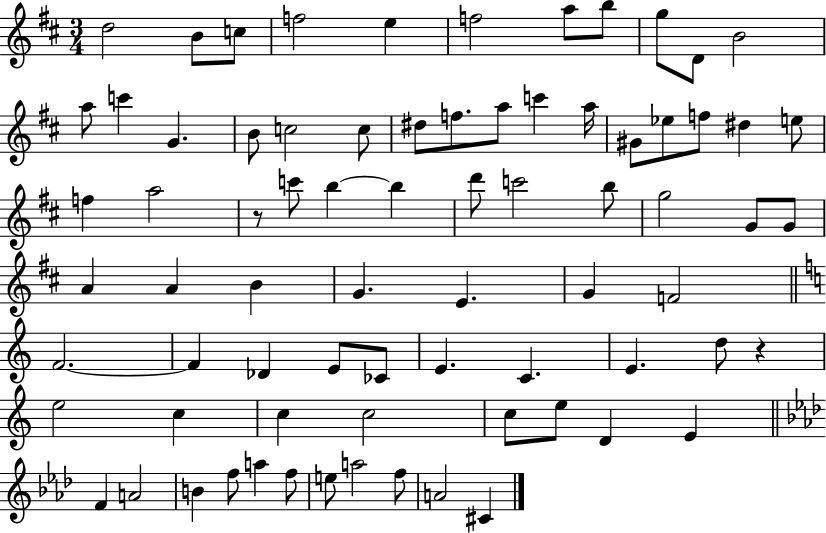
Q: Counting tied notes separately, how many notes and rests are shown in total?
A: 75